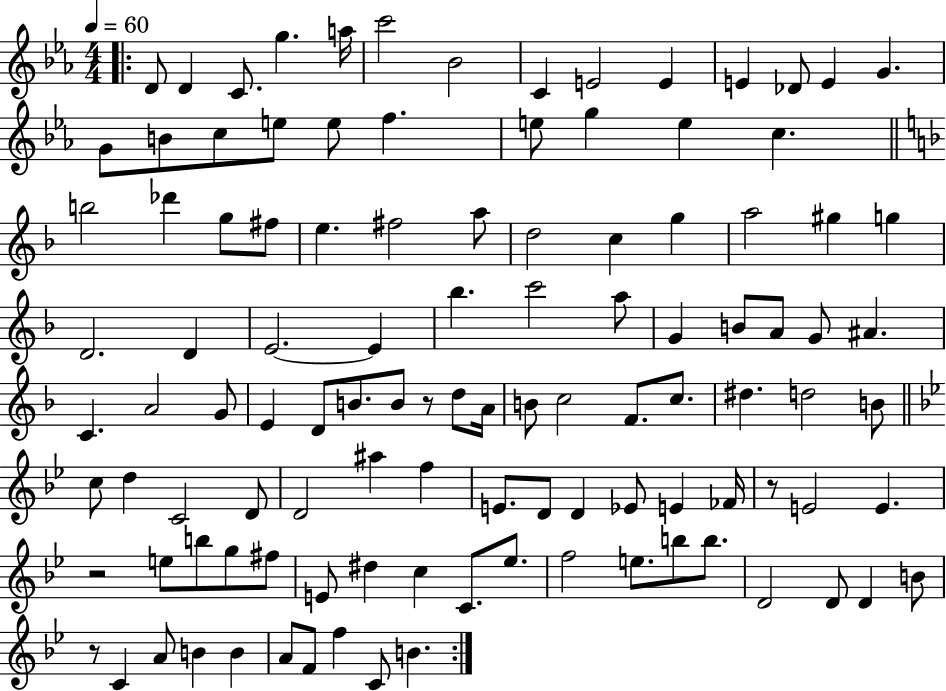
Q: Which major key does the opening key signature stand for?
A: Eb major